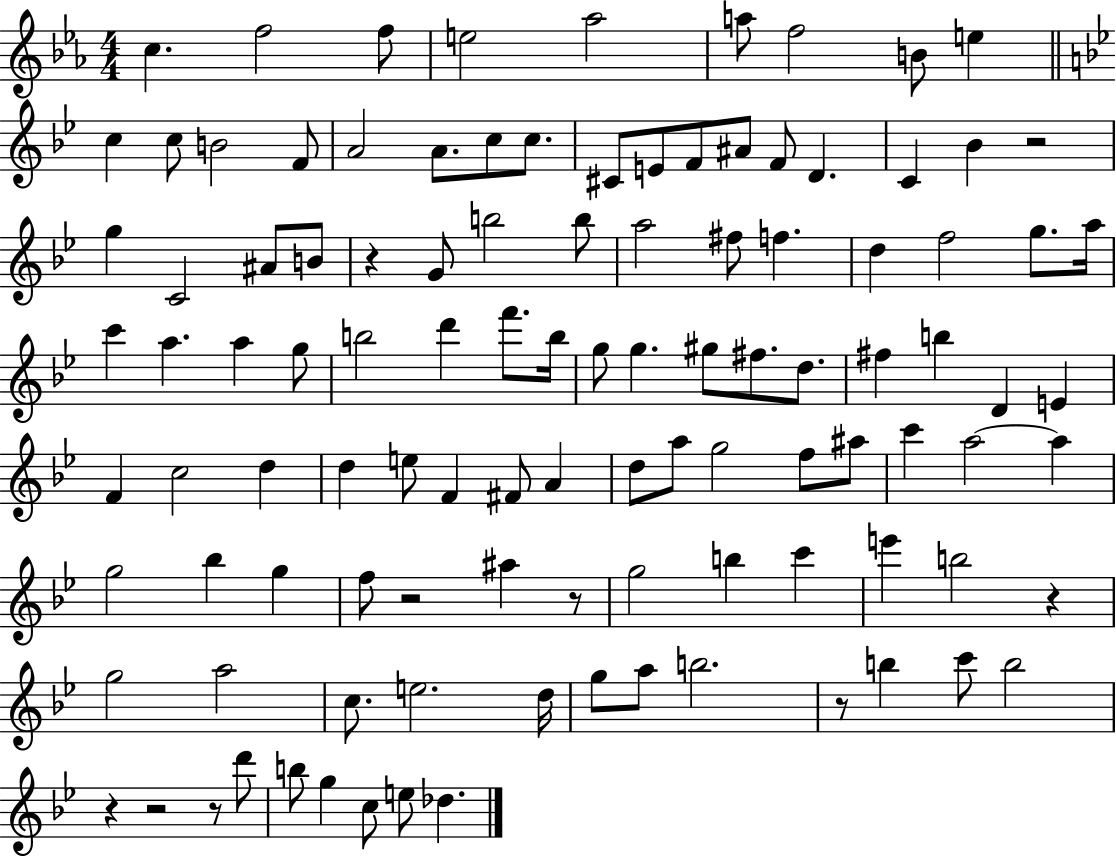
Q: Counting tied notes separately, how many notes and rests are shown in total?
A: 108